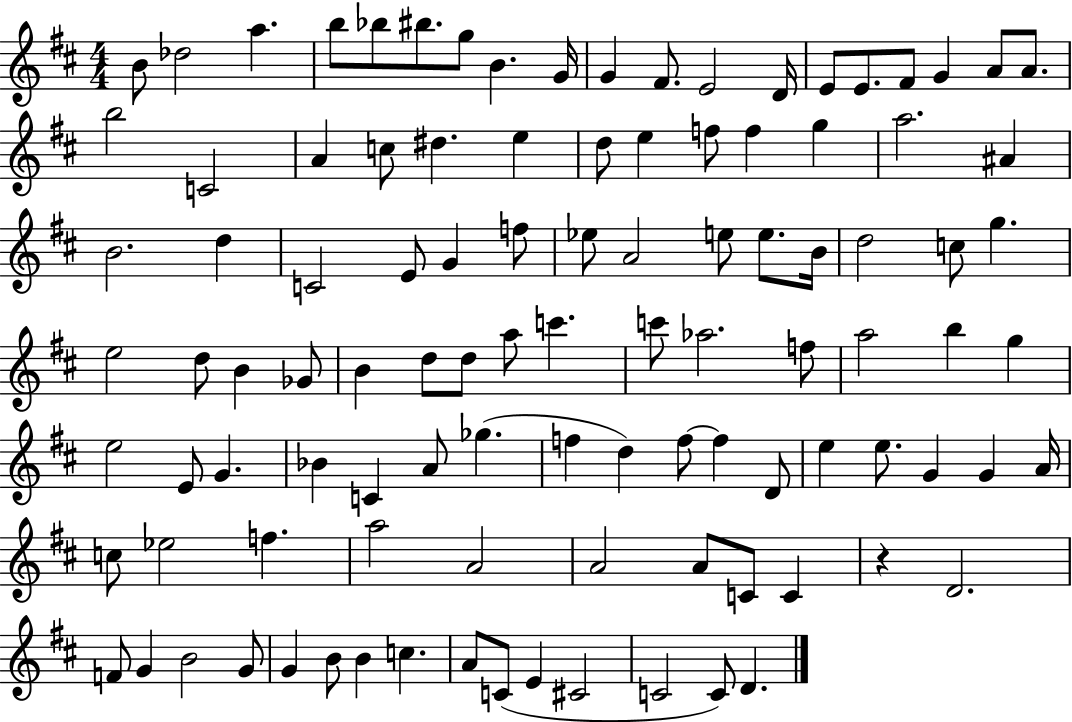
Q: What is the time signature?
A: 4/4